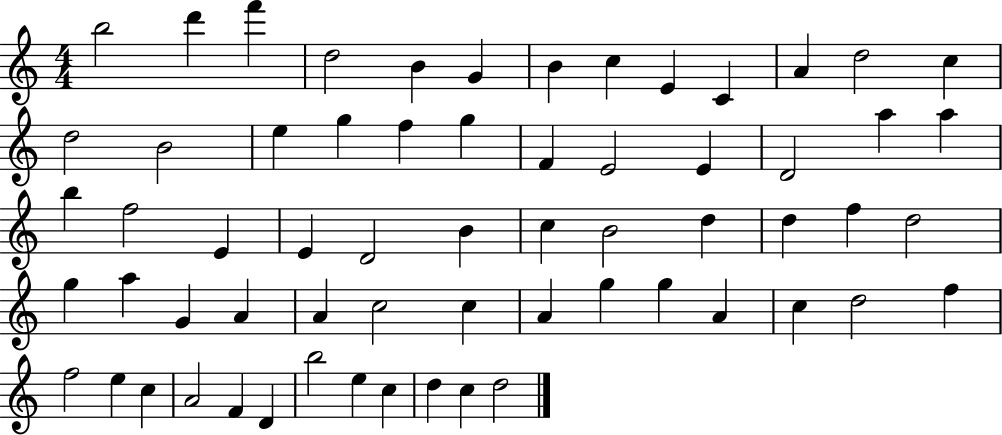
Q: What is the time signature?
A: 4/4